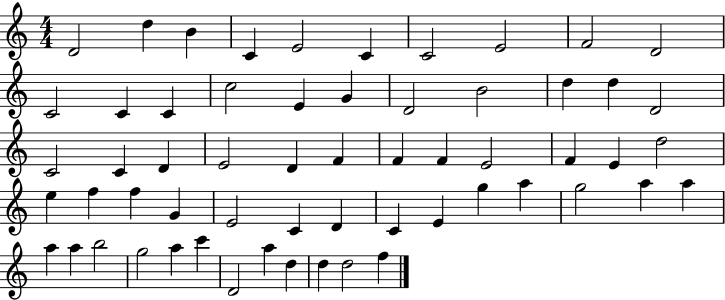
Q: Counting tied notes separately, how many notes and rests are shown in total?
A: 59